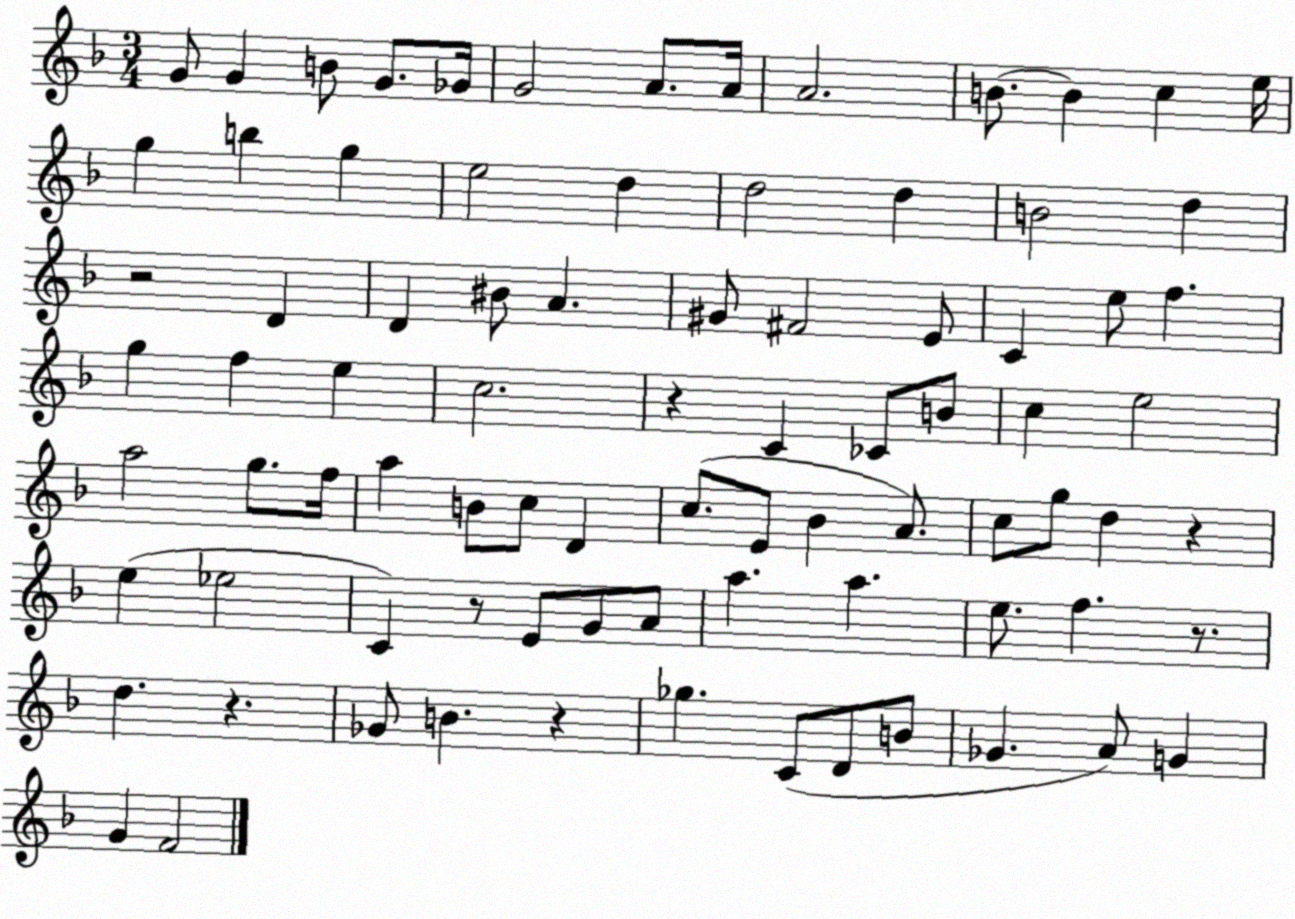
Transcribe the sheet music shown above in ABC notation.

X:1
T:
M:3/4
L:1/8
K:F
G G2 =B G3/2 _G/2 | G4 A3/2 A/2 | A6 | =B3/2- =B2 c2 e/2 |
g2 =b2 g2 | e4 d2 | d4 d2 | =B4 d2 |
z4 D2 | D2 ^B A3 | ^G ^F4 E | C2 e f3 |
g2 f2 e2 | c6 | z2 C2 _C =B | c2 e4 |
a4 g3/2 f/2 | a2 =B c D2 | (c3/2 E B2 A3/2) | c g d2 z2 |
(e2 _e4 | C2) z E G A | a3 a3 | e3/2 f3 z3/2 |
d3 z3 | _G =B3 z2 | _g3 (C D =B | _G3 A) =G2 |
G2 F4 |]